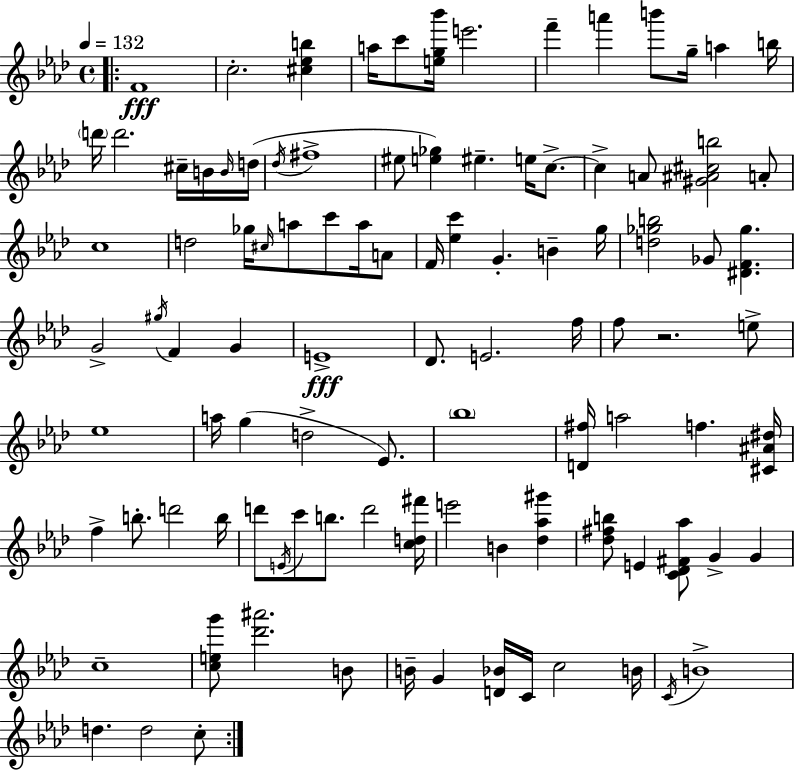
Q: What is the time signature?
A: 4/4